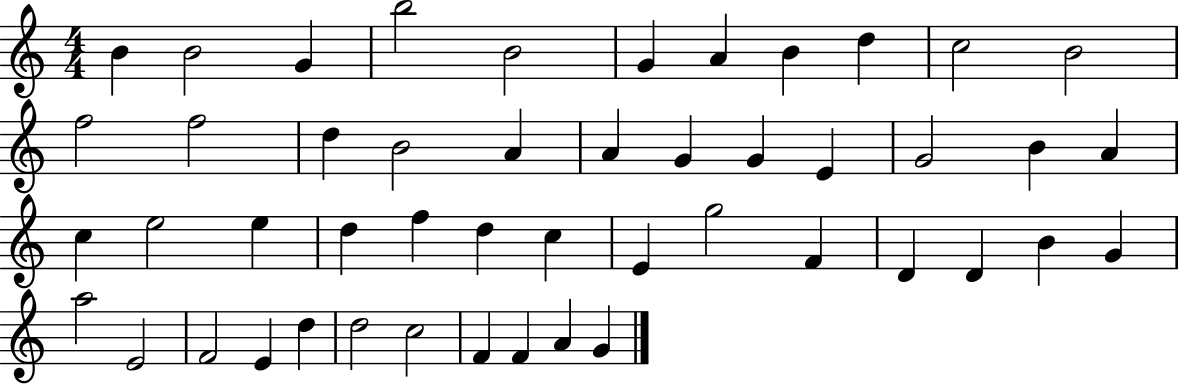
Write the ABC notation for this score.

X:1
T:
M:4/4
L:1/8
K:C
B2 B4 G2 | b4 B4 | G2 A2 B2 d2 | c4 B4 |
f4 f4 | d2 B4 A2 | A2 G2 G2 E2 | G4 B2 A2 |
c2 e4 e2 | d2 f2 d2 c2 | E2 g4 F2 | D2 D2 B2 G2 |
a4 E4 | F4 E2 d2 | d4 c4 | F2 F2 A2 G2 |]